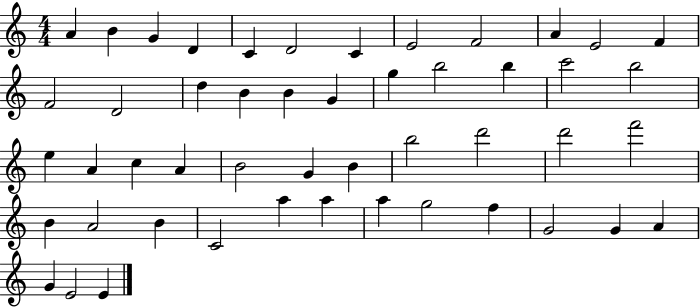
{
  \clef treble
  \numericTimeSignature
  \time 4/4
  \key c \major
  a'4 b'4 g'4 d'4 | c'4 d'2 c'4 | e'2 f'2 | a'4 e'2 f'4 | \break f'2 d'2 | d''4 b'4 b'4 g'4 | g''4 b''2 b''4 | c'''2 b''2 | \break e''4 a'4 c''4 a'4 | b'2 g'4 b'4 | b''2 d'''2 | d'''2 f'''2 | \break b'4 a'2 b'4 | c'2 a''4 a''4 | a''4 g''2 f''4 | g'2 g'4 a'4 | \break g'4 e'2 e'4 | \bar "|."
}